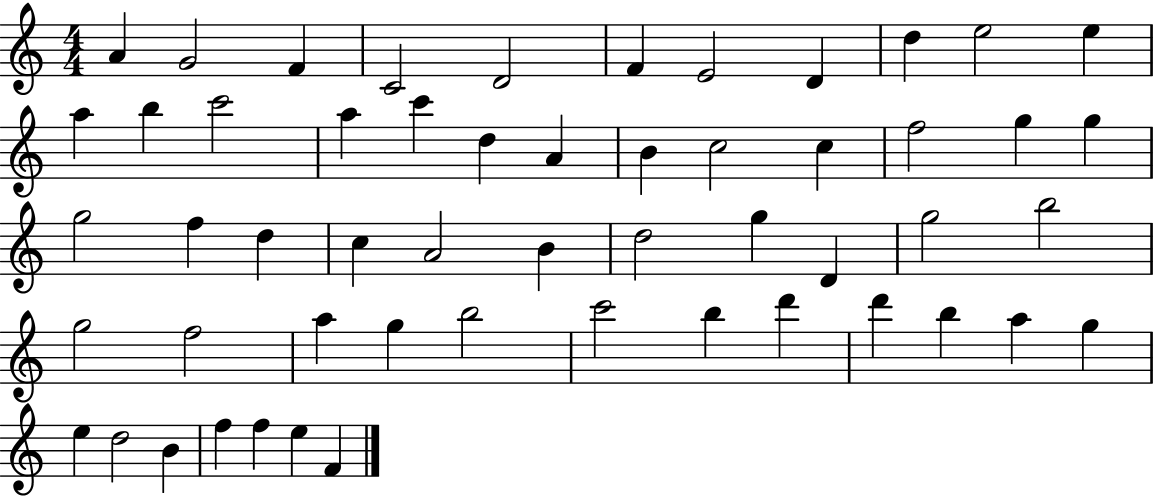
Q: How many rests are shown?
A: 0